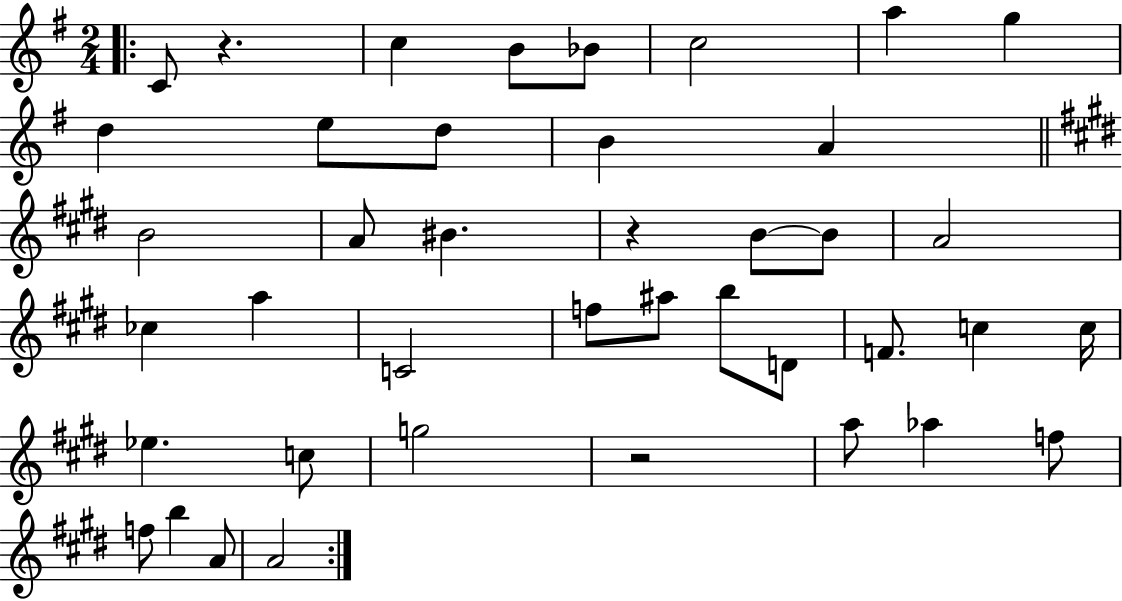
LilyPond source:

{
  \clef treble
  \numericTimeSignature
  \time 2/4
  \key g \major
  \repeat volta 2 { \bar ".|:" c'8 r4. | c''4 b'8 bes'8 | c''2 | a''4 g''4 | \break d''4 e''8 d''8 | b'4 a'4 | \bar "||" \break \key e \major b'2 | a'8 bis'4. | r4 b'8~ b'8 | a'2 | \break ces''4 a''4 | c'2 | f''8 ais''8 b''8 d'8 | f'8. c''4 c''16 | \break ees''4. c''8 | g''2 | r2 | a''8 aes''4 f''8 | \break f''8 b''4 a'8 | a'2 | }
}